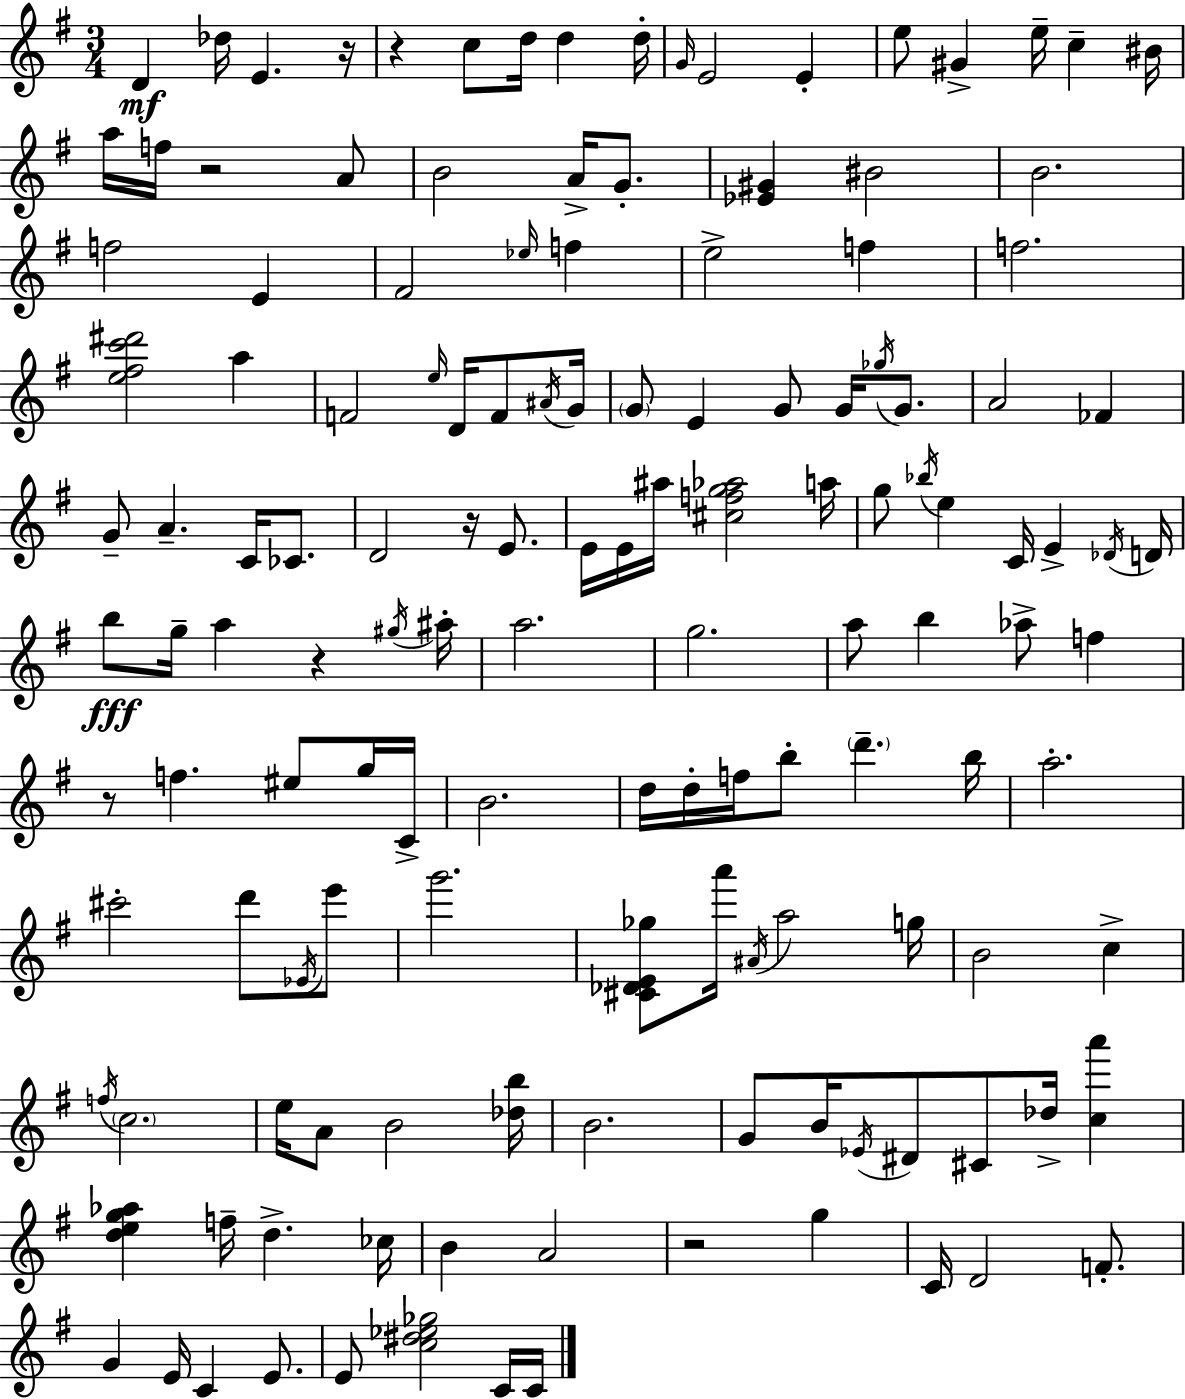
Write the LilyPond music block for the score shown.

{
  \clef treble
  \numericTimeSignature
  \time 3/4
  \key e \minor
  d'4\mf des''16 e'4. r16 | r4 c''8 d''16 d''4 d''16-. | \grace { g'16 } e'2 e'4-. | e''8 gis'4-> e''16-- c''4-- bis'16 | \break a''16 f''16 r2 a'8 | b'2 a'16-> g'8.-. | <ees' gis'>4 bis'2 | b'2. | \break f''2 e'4 | fis'2 \grace { ees''16 } f''4 | e''2-> f''4 | f''2. | \break <e'' fis'' c''' dis'''>2 a''4 | f'2 \grace { e''16 } d'16 f'8 \acciaccatura { ais'16 } g'16 | \parenthesize g'8 e'4 g'8 g'16 \acciaccatura { ges''16 } g'8. | a'2 fes'4 | \break g'8-- a'4.-- c'16 ces'8. | d'2 r16 e'8. | e'16 e'16 ais''16 <cis'' f'' g'' aes''>2 a''16 | g''8 \acciaccatura { bes''16 } e''4 c'16 e'4-> \acciaccatura { des'16 } d'16 | \break b''8\fff g''16-- a''4 r4 \acciaccatura { gis''16 } ais''16-. | a''2. | g''2. | a''8 b''4 aes''8-> f''4 | \break r8 f''4. eis''8 g''16 c'16-> | b'2. | d''16 d''16-. f''16 b''8-. \parenthesize d'''4.-- b''16 | a''2.-. | \break cis'''2-. d'''8 \acciaccatura { ees'16 } e'''8 | g'''2. | <cis' des' e' ges''>8 a'''16 \acciaccatura { ais'16 } a''2 g''16 | b'2 c''4-> | \break \acciaccatura { f''16 } \parenthesize c''2. | e''16 a'8 b'2 <des'' b''>16 | b'2. | g'8 b'16 \acciaccatura { ees'16 } dis'8 cis'8 des''16-> <c'' a'''>4 | \break <d'' e'' g'' aes''>4 f''16-- d''4.-> ces''16 | b'4 a'2 | r2 g''4 | c'16 d'2 f'8.-. | \break g'4 e'16 c'4 e'8. | e'8 <c'' dis'' ees'' ges''>2 c'16 c'16 | \bar "|."
}